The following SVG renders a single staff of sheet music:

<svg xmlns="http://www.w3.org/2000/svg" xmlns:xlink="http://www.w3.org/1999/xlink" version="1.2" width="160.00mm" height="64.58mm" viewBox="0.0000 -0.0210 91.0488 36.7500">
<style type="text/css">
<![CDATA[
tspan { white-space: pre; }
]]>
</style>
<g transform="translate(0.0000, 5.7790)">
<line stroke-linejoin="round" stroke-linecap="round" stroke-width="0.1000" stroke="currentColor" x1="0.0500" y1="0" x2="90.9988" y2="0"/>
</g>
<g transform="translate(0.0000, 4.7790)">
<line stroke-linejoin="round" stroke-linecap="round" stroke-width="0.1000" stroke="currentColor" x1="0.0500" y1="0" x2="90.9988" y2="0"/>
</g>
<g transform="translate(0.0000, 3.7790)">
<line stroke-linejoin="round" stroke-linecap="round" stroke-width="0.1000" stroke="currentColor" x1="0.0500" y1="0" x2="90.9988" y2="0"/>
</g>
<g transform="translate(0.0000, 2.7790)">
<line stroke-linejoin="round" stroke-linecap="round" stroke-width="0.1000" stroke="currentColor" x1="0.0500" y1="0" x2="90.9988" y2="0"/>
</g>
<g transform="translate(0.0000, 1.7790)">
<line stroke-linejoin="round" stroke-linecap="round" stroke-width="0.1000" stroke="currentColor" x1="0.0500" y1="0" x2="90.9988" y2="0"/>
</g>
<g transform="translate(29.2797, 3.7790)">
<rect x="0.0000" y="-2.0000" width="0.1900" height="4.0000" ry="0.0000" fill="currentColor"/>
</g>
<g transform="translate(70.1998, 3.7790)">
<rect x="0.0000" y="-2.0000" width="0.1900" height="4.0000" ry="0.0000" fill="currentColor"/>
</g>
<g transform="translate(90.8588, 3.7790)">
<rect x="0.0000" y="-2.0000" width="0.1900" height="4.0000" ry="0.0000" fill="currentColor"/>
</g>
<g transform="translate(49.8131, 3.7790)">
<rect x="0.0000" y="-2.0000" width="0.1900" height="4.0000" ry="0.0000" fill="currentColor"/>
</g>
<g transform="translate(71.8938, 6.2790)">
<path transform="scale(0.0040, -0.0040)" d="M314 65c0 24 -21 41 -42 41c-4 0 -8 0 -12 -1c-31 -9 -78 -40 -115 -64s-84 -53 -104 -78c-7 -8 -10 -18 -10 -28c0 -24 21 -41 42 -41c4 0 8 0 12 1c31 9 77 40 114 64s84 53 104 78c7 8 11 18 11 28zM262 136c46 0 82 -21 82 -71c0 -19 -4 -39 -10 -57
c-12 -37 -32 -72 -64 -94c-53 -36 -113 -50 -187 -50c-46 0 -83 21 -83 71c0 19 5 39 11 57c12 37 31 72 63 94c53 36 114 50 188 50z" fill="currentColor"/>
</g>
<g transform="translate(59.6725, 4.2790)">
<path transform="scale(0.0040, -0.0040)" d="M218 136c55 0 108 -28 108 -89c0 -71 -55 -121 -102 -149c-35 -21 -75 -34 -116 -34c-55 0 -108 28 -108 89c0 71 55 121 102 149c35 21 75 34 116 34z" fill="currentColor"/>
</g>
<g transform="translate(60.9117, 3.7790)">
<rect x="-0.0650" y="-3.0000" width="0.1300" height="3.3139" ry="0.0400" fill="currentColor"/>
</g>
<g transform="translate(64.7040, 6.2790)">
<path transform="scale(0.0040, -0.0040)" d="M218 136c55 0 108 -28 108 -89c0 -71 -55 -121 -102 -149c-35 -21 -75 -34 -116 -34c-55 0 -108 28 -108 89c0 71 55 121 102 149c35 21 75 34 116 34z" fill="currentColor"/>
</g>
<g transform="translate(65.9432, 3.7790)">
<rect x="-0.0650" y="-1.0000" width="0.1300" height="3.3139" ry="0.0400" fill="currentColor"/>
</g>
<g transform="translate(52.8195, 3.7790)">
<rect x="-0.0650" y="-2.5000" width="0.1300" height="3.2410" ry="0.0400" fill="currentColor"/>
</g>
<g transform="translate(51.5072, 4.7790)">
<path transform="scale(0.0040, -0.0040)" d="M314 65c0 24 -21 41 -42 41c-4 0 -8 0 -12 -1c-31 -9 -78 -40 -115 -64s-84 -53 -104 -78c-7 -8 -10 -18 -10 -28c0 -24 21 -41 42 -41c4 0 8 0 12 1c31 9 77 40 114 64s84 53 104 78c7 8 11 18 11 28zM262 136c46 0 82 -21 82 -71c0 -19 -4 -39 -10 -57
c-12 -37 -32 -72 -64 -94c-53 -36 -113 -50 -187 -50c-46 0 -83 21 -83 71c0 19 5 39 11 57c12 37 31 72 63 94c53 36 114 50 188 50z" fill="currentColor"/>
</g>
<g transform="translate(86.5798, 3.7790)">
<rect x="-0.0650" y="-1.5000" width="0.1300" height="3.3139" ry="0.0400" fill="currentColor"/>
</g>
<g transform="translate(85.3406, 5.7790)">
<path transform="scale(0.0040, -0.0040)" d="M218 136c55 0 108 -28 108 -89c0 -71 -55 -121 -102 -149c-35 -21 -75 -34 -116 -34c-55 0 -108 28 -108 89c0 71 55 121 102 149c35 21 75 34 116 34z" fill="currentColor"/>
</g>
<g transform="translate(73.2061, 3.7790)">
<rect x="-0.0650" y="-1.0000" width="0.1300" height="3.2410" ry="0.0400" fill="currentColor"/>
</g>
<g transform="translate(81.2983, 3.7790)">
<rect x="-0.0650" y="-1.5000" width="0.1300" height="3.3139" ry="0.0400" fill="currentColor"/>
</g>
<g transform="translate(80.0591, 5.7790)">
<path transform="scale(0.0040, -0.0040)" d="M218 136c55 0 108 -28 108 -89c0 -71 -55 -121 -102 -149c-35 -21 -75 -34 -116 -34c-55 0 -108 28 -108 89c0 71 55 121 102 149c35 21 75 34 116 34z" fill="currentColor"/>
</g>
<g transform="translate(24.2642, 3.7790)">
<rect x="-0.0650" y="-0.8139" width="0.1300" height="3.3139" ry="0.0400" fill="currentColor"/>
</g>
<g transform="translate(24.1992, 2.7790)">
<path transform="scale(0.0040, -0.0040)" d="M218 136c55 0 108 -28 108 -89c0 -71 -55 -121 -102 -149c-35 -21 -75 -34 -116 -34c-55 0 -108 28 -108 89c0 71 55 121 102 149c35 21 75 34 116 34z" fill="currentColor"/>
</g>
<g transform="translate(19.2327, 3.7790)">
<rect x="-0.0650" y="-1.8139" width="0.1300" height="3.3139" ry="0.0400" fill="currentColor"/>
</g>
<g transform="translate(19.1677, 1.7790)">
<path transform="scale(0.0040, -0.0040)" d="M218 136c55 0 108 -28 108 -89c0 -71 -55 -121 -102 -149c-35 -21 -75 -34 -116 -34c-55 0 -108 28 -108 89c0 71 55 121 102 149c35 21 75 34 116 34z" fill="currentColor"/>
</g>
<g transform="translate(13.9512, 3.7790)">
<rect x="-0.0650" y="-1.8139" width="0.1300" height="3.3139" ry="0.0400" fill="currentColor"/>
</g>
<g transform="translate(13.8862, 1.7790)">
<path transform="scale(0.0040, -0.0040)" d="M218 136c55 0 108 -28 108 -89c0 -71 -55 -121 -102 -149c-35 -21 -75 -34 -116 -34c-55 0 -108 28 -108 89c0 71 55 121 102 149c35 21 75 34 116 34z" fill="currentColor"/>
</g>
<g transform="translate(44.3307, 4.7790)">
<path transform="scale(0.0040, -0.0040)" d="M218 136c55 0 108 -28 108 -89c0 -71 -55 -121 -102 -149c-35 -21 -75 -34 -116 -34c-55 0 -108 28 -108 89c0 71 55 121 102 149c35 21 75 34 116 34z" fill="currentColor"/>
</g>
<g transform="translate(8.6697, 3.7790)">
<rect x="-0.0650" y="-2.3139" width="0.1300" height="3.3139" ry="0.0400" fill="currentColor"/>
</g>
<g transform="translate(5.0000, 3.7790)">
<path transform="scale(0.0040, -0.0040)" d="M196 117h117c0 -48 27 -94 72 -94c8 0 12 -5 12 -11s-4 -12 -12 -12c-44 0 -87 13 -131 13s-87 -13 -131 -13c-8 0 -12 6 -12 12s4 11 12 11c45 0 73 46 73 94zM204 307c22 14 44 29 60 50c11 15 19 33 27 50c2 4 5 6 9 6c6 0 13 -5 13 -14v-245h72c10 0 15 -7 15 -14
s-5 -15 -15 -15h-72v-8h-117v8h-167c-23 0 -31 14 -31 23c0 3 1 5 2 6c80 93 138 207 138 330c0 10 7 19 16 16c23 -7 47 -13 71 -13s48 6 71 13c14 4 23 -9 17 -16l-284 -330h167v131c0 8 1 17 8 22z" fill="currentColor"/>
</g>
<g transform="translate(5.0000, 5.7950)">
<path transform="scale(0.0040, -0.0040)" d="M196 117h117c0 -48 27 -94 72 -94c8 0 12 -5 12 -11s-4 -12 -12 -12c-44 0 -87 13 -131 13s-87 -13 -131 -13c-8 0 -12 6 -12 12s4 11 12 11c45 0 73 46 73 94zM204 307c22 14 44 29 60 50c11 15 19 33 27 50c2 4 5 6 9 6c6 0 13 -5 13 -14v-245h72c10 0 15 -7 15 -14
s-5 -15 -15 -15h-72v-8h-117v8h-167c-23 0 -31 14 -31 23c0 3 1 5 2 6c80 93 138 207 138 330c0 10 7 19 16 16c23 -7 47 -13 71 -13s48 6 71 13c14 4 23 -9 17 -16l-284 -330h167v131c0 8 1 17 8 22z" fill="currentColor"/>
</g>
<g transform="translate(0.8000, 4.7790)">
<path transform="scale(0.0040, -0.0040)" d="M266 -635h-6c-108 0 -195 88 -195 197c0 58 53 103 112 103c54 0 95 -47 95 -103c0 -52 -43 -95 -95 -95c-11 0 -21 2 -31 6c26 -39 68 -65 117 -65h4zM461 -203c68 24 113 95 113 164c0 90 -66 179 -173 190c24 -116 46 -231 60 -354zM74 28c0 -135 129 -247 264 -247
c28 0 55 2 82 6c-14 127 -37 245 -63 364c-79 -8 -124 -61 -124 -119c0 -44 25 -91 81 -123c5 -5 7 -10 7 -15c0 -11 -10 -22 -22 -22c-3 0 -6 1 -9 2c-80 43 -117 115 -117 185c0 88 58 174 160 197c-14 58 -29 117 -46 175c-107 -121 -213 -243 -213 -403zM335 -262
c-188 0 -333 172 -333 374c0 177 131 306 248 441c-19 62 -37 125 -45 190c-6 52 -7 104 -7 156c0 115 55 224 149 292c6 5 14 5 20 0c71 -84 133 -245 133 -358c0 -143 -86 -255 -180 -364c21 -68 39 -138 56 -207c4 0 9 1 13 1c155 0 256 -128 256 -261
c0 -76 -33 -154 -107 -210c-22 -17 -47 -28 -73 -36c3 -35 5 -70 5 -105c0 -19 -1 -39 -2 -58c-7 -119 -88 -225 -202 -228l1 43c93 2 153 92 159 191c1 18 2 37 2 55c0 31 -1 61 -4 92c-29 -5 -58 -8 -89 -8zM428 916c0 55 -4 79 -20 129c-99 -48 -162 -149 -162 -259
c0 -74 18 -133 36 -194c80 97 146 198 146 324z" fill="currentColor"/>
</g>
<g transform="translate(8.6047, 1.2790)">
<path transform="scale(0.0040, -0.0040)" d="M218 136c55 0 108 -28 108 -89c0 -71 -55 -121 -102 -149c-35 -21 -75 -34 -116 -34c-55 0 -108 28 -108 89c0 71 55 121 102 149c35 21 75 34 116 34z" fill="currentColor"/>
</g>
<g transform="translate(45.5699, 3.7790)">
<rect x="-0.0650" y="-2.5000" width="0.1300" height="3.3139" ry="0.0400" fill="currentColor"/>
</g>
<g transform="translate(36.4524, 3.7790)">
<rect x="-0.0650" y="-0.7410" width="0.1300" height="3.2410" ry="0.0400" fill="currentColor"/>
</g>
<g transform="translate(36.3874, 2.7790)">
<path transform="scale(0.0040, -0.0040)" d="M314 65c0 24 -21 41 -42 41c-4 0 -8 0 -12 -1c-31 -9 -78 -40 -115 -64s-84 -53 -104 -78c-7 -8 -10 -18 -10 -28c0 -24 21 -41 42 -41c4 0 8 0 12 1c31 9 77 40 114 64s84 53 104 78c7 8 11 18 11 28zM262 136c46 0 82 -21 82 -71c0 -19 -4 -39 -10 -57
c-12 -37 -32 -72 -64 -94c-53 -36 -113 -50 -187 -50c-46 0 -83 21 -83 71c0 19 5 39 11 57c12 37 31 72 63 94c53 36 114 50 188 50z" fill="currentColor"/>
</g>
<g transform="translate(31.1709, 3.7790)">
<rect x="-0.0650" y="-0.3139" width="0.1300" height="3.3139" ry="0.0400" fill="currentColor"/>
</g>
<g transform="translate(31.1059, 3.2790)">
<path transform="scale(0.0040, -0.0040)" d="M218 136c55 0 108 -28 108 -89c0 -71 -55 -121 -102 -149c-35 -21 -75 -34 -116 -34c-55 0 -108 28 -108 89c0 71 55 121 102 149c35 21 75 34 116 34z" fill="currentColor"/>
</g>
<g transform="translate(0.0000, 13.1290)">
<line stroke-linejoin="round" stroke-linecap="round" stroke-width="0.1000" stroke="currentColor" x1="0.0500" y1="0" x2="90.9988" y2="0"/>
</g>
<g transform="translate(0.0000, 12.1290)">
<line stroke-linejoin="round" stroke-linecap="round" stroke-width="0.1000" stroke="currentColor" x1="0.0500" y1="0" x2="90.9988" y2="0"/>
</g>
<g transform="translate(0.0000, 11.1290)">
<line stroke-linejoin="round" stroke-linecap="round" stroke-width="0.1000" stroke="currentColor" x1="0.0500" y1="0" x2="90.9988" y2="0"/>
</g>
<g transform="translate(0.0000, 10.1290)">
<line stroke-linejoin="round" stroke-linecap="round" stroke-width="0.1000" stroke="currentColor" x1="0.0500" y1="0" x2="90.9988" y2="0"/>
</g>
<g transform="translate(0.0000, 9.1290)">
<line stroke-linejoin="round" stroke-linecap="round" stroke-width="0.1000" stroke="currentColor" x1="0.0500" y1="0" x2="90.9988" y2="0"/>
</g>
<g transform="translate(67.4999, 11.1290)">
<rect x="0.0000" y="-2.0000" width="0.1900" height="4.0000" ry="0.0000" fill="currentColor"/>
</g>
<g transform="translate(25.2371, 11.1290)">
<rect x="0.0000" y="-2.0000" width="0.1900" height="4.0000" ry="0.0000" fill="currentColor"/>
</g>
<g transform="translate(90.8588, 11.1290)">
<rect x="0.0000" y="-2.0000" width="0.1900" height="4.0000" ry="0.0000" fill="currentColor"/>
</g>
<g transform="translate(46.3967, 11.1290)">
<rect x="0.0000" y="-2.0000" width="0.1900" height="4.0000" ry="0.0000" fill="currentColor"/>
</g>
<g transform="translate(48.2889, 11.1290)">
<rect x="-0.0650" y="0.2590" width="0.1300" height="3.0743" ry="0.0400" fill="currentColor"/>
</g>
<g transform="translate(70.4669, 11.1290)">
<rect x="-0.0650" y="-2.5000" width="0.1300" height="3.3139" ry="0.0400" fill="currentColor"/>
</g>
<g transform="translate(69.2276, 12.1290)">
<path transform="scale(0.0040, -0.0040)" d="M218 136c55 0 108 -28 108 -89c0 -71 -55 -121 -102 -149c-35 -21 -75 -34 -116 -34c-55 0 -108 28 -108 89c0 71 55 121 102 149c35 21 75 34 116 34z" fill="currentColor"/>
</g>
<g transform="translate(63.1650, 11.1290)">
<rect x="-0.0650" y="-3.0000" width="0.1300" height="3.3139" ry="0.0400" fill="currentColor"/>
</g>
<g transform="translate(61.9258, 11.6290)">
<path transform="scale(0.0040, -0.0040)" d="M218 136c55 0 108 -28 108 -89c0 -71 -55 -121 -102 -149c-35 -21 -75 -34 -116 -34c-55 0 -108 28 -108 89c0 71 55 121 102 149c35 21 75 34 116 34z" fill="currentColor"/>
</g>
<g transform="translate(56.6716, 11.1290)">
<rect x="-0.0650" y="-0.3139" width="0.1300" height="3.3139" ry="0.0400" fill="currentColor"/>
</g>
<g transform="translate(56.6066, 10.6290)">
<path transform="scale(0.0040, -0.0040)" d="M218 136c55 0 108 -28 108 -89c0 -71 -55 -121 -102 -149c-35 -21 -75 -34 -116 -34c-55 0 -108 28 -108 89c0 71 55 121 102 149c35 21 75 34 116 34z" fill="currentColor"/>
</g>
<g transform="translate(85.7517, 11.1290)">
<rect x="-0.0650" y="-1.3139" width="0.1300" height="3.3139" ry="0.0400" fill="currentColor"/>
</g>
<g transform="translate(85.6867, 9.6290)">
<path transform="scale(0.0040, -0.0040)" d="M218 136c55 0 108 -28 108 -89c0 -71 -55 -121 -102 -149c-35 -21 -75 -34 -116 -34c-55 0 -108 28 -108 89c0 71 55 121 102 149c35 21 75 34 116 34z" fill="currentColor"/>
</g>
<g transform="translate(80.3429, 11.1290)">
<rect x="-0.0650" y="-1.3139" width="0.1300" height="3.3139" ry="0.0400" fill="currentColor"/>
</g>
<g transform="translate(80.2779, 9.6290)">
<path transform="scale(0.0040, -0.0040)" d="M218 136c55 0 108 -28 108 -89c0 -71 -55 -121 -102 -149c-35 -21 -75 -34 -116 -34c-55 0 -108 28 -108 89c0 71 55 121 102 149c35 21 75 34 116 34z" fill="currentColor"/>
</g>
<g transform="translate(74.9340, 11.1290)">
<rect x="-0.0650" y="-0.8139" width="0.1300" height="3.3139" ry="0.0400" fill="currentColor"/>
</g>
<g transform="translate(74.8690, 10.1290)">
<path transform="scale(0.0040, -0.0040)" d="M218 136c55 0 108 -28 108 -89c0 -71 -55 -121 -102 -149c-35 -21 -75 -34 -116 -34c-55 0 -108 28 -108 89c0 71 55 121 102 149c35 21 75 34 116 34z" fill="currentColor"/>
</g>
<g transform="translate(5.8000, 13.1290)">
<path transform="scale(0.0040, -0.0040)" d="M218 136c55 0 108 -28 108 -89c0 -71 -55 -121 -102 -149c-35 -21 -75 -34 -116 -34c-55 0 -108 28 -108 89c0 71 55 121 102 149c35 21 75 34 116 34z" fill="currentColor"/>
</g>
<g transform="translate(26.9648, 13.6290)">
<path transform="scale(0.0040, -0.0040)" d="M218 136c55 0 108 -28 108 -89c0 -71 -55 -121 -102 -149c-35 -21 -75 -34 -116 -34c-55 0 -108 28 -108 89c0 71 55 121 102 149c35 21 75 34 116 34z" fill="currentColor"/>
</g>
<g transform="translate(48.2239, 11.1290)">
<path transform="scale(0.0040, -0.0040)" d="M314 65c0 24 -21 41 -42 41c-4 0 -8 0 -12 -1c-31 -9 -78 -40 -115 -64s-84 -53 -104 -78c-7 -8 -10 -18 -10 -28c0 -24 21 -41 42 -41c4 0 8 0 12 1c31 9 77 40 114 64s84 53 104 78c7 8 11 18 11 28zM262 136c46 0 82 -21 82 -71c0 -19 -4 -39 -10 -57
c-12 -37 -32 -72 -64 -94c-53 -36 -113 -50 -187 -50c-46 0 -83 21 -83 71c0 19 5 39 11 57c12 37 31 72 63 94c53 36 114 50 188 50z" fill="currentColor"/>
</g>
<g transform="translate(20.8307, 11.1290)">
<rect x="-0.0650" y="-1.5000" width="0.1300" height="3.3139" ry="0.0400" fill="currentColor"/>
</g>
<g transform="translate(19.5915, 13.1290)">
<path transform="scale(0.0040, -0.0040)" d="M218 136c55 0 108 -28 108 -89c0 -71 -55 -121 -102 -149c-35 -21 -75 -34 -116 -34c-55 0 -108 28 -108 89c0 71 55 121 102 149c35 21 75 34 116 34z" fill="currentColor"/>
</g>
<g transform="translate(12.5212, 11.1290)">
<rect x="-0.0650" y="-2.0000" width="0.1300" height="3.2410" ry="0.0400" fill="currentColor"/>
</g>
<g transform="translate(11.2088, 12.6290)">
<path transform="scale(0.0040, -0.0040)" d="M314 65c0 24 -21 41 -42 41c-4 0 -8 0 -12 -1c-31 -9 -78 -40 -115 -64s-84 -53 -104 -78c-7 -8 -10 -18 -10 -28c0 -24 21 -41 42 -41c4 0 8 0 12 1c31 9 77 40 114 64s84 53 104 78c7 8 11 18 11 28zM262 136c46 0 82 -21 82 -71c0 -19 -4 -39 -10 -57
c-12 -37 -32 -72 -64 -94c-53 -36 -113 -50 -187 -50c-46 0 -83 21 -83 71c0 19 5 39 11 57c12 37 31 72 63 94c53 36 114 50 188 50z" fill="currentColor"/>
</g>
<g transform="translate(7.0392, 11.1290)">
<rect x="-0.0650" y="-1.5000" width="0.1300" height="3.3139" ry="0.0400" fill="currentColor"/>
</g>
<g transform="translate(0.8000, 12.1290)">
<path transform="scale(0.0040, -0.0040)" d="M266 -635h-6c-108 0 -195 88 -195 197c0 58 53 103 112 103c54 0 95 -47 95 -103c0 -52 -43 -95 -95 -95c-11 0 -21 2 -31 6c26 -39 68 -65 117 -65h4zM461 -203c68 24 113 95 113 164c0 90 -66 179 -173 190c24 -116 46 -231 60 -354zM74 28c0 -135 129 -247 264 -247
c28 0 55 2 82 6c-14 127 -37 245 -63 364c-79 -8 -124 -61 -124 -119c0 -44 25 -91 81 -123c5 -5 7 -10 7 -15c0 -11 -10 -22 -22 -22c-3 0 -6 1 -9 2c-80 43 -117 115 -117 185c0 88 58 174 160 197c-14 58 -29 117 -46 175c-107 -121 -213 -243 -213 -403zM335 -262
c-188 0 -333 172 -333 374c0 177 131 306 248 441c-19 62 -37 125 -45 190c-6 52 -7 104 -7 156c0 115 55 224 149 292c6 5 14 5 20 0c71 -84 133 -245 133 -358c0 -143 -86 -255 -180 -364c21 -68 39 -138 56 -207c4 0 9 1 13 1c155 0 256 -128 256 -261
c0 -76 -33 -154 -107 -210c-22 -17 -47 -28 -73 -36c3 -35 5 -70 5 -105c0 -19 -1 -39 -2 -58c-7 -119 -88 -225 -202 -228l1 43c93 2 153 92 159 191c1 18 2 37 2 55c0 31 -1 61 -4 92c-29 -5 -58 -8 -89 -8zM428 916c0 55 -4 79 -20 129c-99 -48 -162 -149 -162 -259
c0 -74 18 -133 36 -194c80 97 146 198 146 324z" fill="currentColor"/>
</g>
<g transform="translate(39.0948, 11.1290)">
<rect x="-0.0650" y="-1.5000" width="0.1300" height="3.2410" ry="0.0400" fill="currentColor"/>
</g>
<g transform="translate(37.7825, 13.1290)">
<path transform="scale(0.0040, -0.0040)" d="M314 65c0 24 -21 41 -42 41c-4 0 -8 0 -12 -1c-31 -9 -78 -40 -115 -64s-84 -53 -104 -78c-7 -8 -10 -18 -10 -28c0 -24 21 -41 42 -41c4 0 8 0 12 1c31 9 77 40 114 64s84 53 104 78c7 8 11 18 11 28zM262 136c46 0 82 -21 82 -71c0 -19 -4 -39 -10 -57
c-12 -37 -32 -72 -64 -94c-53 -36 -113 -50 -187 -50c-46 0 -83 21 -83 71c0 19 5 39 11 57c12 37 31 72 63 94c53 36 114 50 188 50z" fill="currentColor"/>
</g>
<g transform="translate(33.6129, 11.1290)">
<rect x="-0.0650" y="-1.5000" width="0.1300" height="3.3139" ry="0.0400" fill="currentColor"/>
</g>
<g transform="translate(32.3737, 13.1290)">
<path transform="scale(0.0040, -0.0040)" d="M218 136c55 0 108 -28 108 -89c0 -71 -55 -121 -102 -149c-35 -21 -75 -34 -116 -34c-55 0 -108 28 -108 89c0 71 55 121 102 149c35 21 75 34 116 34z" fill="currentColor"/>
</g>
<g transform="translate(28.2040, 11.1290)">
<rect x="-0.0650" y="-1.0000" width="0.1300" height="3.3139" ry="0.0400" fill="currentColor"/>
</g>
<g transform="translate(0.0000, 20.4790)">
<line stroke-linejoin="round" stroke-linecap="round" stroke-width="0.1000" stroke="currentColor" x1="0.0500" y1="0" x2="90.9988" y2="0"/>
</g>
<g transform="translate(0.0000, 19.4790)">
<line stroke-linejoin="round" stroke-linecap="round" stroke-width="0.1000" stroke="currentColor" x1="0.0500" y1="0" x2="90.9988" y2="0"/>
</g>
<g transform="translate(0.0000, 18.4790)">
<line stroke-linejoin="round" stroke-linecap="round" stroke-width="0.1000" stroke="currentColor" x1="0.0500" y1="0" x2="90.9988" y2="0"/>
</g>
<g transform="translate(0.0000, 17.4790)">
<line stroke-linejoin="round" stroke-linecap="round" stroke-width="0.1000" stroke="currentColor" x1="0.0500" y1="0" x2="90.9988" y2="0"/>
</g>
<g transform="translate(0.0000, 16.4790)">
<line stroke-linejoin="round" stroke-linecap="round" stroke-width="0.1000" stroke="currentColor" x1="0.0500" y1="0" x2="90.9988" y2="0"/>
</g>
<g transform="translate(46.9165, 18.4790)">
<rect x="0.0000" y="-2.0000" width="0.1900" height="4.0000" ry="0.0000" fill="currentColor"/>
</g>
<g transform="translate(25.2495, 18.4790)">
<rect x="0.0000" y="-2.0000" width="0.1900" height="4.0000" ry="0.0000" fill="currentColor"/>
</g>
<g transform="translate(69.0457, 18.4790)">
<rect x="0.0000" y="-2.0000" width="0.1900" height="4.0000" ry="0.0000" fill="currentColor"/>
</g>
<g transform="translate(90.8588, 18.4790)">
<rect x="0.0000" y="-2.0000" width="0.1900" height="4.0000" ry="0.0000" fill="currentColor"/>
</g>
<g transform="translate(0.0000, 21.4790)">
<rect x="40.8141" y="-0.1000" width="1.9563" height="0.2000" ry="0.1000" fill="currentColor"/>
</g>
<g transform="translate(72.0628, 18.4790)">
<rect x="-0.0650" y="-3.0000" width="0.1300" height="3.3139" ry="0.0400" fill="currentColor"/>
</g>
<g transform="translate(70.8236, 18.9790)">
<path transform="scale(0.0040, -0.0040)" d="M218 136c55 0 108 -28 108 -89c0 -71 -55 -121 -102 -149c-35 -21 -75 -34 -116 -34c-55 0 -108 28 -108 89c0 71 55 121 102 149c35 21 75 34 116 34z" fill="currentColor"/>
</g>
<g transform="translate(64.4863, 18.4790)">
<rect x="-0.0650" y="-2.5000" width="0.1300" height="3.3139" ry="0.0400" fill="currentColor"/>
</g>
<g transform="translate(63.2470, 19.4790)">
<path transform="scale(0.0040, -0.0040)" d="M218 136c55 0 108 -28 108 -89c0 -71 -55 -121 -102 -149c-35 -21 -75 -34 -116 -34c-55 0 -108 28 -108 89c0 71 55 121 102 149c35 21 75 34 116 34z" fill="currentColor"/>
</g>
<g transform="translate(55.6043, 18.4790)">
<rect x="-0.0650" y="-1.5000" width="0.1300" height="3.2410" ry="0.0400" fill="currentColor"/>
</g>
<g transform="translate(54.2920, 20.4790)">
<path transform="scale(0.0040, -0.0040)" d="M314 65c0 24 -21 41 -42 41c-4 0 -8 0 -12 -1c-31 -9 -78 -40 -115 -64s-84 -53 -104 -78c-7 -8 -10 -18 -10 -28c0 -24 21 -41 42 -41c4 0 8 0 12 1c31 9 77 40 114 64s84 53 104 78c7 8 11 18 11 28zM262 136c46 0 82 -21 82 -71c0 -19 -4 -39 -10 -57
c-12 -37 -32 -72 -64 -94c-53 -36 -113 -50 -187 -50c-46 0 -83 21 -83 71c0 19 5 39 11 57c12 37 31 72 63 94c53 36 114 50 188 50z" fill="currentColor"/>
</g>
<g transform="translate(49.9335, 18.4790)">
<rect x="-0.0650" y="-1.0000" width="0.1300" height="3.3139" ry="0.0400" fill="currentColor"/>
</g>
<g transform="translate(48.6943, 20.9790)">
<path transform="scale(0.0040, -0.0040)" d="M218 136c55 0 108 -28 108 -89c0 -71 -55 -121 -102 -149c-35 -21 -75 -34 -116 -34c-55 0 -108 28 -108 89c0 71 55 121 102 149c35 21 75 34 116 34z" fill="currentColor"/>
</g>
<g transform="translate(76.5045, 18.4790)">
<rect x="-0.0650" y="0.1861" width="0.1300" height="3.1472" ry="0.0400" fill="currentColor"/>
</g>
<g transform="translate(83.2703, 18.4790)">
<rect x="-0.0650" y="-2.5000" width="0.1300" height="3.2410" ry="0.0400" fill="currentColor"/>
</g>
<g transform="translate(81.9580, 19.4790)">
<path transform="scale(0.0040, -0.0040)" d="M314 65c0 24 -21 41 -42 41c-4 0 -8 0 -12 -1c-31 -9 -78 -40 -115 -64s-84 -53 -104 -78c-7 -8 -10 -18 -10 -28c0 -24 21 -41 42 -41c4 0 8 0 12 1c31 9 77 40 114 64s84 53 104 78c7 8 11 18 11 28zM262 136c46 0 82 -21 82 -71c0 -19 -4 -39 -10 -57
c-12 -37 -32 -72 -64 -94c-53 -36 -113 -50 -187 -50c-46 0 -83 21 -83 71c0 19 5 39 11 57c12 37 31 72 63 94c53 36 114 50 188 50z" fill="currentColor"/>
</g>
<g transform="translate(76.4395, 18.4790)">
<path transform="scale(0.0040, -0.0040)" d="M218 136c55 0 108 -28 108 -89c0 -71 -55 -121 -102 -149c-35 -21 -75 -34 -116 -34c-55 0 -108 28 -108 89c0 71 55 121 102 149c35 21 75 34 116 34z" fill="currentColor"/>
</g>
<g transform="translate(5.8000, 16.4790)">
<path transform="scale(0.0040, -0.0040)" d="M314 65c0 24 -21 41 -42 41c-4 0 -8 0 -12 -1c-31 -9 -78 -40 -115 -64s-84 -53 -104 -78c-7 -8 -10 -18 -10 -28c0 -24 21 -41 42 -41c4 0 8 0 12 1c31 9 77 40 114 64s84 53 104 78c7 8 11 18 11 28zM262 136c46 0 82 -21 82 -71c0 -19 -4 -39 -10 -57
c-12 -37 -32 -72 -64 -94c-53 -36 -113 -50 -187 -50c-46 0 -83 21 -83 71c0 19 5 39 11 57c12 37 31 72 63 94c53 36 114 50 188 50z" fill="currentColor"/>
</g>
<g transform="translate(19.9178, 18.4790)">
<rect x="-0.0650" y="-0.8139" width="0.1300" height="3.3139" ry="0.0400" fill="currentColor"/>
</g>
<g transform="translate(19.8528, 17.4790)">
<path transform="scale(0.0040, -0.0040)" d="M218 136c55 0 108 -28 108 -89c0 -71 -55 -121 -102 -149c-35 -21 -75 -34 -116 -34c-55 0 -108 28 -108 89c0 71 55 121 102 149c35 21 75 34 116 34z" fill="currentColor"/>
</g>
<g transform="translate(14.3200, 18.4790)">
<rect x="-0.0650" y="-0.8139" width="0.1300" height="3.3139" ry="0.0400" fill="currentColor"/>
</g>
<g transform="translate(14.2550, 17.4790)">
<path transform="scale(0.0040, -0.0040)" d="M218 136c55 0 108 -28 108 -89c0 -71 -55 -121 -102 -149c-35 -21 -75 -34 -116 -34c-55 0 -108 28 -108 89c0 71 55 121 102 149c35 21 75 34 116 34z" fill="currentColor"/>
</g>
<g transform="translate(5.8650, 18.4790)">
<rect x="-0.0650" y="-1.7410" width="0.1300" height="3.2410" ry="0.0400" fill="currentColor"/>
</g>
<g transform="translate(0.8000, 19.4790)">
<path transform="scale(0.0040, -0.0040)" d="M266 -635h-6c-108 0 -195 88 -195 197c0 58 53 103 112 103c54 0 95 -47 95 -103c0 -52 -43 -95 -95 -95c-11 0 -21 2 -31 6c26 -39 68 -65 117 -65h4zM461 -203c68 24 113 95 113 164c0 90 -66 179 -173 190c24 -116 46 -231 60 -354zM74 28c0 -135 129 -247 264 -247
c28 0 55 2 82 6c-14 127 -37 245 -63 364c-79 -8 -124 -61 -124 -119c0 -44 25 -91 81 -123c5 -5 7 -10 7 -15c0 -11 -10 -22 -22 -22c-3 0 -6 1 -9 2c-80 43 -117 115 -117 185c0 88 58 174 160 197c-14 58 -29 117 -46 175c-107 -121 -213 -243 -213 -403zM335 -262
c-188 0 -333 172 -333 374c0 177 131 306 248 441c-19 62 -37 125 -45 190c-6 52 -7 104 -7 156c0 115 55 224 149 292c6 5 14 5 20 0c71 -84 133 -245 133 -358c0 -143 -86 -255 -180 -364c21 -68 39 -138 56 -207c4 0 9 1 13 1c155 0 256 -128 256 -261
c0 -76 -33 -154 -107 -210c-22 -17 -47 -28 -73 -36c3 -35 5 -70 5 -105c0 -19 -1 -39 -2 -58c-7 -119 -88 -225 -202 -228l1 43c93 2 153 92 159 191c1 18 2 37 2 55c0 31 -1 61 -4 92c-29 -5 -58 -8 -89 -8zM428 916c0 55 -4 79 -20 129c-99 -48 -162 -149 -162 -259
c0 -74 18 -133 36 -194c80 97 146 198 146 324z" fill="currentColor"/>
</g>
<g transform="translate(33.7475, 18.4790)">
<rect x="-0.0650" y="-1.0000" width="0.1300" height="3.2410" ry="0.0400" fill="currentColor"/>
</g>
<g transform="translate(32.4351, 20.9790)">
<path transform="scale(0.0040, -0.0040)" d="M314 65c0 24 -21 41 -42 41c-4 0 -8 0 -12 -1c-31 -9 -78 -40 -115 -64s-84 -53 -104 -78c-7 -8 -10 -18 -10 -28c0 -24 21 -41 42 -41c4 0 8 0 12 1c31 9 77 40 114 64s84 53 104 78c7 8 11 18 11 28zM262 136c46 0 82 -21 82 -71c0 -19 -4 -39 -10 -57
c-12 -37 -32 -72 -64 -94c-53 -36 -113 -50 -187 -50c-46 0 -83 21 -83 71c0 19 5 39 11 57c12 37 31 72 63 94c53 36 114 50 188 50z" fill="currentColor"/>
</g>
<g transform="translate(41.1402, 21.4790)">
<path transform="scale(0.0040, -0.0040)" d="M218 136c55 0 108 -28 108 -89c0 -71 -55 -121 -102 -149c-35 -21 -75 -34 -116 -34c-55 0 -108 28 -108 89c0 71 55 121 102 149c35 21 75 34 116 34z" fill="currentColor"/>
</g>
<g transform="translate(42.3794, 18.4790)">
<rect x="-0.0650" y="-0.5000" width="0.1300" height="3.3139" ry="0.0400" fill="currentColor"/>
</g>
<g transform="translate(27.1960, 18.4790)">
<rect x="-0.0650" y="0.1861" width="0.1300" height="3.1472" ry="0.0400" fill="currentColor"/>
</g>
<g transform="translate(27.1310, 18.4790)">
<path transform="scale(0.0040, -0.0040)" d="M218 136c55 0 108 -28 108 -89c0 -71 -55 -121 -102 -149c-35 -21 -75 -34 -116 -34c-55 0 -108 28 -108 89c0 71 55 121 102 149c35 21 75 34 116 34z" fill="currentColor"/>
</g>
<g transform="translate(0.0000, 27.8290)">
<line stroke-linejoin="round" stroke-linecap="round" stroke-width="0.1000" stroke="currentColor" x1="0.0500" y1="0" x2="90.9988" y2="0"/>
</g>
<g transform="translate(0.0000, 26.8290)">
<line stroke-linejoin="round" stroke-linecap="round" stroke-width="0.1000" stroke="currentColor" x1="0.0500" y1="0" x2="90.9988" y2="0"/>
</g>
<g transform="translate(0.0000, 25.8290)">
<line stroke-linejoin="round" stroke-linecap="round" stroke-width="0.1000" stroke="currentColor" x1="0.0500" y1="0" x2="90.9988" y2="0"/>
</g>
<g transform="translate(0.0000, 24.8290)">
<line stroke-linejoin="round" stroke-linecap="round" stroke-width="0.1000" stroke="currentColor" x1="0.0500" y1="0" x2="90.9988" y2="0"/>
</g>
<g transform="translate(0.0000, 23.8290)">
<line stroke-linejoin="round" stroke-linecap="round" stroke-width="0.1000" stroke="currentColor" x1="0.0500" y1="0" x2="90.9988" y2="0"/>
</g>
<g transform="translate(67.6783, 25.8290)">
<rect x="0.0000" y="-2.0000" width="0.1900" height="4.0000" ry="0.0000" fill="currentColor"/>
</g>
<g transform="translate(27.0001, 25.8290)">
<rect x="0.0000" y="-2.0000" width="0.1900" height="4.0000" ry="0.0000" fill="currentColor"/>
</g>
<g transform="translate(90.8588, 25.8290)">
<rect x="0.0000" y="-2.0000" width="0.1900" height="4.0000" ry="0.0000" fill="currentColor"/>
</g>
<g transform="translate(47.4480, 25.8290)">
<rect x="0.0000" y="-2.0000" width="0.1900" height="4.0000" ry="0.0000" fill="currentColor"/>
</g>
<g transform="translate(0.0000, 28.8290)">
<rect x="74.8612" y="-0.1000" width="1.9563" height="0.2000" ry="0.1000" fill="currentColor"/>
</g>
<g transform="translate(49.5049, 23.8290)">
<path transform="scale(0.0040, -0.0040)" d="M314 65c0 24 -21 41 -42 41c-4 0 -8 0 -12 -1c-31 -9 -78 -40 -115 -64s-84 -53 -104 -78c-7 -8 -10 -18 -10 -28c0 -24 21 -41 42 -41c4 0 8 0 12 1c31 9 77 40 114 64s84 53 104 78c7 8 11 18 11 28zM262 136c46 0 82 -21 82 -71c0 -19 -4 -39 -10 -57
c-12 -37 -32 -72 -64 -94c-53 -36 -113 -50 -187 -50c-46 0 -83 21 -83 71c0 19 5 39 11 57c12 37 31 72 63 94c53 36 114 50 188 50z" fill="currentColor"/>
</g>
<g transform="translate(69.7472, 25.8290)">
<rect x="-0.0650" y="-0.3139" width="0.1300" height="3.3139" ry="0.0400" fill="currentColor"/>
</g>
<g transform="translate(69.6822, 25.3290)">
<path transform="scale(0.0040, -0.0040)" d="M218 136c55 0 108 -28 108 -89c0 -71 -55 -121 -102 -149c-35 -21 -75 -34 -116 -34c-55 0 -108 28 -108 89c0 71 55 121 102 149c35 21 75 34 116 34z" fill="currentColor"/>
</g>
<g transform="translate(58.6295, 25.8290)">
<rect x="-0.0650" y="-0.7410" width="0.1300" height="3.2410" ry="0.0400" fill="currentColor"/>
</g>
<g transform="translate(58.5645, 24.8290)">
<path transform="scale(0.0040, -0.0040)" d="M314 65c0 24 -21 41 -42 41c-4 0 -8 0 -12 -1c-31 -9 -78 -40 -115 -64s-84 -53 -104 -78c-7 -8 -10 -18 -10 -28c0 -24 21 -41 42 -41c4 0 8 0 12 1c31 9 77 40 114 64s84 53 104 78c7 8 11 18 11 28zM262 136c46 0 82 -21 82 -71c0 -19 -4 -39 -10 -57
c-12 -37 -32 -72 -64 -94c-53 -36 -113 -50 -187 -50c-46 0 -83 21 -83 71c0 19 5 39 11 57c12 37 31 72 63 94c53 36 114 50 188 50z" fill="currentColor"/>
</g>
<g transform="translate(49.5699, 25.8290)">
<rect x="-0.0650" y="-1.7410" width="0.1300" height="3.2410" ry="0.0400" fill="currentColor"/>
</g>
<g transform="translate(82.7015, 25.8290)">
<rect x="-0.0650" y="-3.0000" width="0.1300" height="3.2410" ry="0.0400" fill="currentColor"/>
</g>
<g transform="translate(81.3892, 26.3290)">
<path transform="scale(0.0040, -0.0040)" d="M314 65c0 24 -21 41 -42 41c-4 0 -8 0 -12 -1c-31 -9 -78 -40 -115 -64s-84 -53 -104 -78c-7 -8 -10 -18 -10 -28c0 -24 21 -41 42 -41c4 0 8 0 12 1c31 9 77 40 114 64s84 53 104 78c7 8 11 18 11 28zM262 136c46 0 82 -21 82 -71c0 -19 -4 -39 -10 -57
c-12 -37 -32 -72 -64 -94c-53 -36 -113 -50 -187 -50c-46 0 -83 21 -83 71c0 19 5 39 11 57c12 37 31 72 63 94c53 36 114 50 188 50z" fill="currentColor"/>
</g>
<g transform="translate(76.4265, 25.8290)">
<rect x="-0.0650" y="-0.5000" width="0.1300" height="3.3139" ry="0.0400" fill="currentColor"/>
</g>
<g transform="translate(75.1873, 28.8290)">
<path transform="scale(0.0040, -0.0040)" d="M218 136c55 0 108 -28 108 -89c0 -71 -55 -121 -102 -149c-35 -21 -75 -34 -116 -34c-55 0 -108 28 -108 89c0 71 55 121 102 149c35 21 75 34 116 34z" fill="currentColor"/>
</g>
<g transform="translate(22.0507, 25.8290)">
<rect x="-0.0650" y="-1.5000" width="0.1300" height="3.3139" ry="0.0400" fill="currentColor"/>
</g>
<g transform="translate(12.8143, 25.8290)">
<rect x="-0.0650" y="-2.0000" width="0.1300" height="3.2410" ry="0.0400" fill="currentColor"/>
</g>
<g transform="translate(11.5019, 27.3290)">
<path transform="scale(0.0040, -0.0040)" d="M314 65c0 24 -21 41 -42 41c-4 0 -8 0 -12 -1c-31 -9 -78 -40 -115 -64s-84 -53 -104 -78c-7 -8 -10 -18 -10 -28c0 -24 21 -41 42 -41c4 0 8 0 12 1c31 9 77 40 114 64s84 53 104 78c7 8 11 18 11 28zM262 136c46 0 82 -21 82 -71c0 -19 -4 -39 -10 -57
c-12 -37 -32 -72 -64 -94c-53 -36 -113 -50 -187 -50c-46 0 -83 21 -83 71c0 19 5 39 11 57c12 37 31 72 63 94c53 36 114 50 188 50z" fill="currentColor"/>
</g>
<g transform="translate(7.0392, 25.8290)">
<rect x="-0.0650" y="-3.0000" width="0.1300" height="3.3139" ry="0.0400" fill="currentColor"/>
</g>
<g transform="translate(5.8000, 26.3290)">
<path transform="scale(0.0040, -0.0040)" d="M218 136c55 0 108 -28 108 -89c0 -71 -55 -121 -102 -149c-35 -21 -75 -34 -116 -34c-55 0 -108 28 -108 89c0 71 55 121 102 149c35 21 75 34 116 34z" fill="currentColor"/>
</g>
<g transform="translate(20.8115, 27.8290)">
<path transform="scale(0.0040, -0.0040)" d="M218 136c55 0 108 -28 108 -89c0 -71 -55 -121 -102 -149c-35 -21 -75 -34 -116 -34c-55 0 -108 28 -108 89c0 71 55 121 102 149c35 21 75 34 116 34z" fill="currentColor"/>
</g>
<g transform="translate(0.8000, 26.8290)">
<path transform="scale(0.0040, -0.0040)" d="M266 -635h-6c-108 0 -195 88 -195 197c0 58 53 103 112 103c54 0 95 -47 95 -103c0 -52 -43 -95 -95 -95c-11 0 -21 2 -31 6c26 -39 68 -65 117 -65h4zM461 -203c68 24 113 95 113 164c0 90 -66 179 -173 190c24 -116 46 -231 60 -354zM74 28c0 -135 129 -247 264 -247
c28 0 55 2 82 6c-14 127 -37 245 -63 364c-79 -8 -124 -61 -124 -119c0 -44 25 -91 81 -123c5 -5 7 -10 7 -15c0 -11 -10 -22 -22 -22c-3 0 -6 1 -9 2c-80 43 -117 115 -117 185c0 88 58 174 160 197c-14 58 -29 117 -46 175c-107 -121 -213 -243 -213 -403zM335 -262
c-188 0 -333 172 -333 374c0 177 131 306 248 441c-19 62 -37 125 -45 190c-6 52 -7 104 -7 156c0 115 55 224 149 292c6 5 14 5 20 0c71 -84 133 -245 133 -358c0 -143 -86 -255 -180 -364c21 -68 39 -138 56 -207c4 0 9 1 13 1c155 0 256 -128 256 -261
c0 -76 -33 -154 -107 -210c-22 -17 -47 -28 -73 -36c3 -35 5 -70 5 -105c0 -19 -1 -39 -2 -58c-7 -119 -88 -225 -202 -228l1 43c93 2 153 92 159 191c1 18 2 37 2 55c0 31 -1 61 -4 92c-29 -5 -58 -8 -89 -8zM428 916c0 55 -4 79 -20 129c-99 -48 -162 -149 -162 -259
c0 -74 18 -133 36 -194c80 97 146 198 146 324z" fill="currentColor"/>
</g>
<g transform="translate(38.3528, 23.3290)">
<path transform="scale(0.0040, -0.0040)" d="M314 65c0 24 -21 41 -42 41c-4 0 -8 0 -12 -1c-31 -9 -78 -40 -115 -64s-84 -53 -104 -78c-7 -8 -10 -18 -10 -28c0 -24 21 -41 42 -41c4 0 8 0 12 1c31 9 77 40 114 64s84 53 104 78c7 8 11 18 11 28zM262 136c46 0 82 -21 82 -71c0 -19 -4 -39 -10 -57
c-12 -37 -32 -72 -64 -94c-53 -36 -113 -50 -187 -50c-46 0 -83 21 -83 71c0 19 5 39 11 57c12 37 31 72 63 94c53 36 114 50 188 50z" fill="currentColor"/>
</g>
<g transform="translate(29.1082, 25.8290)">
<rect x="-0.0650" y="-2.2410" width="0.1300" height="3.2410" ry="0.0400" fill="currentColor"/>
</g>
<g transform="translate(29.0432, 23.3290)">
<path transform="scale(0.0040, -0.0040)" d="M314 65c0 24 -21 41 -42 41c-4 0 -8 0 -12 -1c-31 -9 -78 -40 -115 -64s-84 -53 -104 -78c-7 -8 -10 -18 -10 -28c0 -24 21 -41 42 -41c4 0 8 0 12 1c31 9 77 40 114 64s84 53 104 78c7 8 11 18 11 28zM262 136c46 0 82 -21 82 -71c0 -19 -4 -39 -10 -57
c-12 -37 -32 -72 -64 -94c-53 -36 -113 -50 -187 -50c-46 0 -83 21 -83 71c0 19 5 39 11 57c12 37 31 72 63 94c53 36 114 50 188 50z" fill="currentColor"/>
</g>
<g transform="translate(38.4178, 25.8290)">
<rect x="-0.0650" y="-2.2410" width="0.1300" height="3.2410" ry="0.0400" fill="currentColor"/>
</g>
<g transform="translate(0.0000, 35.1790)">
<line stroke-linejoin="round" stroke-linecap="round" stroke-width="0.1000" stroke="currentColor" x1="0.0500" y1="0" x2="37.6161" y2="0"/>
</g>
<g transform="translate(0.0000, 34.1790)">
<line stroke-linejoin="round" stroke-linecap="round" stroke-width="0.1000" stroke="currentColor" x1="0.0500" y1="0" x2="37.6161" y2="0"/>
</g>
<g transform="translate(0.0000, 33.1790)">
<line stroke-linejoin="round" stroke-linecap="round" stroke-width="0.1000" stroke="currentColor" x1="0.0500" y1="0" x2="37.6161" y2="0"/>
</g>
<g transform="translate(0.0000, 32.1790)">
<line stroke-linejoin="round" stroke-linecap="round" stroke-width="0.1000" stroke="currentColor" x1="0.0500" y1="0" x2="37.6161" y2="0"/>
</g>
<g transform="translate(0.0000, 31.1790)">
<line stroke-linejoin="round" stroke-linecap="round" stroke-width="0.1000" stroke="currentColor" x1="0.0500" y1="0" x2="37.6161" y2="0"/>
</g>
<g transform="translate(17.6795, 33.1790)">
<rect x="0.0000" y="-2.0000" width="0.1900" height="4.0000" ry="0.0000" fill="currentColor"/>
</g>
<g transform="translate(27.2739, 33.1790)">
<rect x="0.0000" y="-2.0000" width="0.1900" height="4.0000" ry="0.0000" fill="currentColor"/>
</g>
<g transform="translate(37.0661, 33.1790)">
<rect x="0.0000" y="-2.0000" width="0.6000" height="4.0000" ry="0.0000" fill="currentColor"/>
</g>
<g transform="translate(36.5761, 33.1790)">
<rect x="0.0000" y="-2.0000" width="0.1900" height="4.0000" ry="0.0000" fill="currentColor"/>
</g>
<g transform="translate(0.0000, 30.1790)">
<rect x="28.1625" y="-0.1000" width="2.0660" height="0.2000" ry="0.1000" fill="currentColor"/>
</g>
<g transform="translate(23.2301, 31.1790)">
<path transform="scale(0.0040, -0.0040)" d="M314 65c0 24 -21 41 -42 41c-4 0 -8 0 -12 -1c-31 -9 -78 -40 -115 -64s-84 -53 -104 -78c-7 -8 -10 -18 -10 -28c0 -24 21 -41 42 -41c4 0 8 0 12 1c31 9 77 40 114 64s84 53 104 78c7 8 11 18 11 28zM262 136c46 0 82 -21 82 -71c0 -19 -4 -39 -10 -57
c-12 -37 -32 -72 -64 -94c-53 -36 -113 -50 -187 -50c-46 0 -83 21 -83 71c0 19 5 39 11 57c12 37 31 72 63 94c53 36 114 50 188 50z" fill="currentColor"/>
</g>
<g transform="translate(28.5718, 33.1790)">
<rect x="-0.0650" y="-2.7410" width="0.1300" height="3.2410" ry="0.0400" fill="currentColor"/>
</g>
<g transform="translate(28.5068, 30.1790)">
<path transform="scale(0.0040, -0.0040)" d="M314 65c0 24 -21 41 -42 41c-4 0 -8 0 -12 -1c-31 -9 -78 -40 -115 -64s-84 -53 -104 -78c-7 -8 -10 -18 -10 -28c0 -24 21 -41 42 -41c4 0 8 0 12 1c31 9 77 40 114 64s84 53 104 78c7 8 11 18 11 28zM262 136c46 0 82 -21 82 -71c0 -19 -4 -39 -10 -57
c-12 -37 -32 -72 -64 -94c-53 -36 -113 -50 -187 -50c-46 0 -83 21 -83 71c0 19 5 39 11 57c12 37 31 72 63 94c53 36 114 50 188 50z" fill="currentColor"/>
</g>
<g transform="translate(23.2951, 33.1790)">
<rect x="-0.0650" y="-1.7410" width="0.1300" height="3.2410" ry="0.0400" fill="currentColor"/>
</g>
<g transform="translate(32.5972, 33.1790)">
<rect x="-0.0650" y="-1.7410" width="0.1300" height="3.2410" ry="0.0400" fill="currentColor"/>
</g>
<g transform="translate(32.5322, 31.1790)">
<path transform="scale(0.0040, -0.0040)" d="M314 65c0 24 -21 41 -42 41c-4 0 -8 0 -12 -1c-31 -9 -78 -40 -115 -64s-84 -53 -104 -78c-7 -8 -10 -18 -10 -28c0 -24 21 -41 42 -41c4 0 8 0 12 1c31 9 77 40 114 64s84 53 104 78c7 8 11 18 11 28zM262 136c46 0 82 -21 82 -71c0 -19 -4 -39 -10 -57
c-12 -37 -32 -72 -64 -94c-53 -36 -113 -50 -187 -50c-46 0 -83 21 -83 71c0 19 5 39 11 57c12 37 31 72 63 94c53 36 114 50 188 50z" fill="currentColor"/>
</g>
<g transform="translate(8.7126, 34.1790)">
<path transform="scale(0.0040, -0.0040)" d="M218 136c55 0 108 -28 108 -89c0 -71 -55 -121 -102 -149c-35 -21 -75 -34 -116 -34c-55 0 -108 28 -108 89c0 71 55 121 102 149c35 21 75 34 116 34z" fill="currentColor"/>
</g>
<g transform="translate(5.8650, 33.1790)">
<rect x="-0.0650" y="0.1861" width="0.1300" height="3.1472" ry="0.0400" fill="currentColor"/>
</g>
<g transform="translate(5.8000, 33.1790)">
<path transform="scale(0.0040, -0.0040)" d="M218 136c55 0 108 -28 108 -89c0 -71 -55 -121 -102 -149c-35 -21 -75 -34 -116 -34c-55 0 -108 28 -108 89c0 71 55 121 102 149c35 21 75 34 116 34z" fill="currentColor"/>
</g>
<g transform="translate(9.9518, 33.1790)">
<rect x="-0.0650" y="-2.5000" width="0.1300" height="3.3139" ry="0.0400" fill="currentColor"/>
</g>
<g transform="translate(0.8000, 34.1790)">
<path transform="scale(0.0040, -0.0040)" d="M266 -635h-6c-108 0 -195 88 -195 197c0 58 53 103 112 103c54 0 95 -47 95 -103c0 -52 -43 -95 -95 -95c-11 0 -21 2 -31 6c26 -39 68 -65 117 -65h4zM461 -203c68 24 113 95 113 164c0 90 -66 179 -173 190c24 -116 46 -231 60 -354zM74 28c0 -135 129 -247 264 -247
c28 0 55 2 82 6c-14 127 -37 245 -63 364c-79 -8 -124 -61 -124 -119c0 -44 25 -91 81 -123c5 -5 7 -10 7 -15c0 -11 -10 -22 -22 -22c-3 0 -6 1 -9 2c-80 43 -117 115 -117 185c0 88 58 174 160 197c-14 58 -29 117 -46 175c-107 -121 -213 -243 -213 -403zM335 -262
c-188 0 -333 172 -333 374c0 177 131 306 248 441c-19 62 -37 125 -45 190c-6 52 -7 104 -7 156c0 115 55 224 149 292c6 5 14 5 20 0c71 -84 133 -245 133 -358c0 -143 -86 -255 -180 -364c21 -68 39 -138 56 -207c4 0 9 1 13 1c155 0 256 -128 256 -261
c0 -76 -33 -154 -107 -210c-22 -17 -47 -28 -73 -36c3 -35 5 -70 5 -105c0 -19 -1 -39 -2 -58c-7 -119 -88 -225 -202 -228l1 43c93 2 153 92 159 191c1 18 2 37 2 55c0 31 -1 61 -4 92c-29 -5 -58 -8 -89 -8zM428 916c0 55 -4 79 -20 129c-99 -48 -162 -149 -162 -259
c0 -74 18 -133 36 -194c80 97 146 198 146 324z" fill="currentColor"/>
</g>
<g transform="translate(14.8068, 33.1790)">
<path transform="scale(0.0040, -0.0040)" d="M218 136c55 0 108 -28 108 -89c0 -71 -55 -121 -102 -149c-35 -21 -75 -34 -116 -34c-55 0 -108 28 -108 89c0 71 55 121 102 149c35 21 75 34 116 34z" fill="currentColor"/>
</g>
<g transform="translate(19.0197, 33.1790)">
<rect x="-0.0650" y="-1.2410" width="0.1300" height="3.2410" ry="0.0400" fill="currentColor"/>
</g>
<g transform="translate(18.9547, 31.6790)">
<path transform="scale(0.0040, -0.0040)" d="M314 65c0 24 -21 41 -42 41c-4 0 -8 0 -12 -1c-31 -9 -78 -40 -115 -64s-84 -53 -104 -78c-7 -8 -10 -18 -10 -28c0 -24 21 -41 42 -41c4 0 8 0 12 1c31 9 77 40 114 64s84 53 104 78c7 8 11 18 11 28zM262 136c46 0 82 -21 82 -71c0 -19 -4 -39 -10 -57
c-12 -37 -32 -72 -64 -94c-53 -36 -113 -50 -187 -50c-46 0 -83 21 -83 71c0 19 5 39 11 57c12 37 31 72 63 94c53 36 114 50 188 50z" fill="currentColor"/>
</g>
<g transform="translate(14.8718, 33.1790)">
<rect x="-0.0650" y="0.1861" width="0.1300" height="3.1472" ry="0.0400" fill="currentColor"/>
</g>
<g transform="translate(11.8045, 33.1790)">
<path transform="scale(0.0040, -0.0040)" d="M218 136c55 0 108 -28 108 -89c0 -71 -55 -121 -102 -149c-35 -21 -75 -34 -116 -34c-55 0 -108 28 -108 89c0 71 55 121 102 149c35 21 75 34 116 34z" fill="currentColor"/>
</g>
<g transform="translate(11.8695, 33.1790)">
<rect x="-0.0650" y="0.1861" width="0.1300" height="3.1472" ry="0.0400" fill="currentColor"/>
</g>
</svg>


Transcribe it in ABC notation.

X:1
T:
M:4/4
L:1/8
K:C
g2 f2 f2 d2 | c2 d4 G2 | G4 A2 D2 | D4 E2 E2 |
E2 F4 E2 | D2 E2 E4 | B4 c2 A2 | G2 d2 e2 e2 |
f4 d2 d2 | B2 D4 C2 | D2 E4 G2 | A2 B2 G4 |
A2 F4 E2 | g4 g4 | f4 d4 | c2 C2 A4 |
B2 G2 B2 B2 | e4 f4 | a4 f4 |]